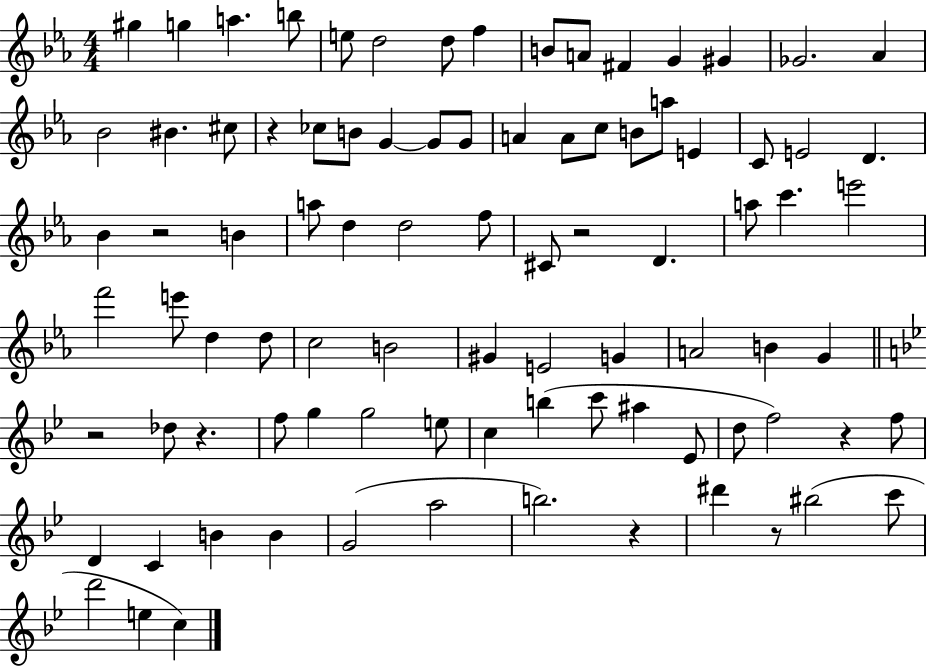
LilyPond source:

{
  \clef treble
  \numericTimeSignature
  \time 4/4
  \key ees \major
  gis''4 g''4 a''4. b''8 | e''8 d''2 d''8 f''4 | b'8 a'8 fis'4 g'4 gis'4 | ges'2. aes'4 | \break bes'2 bis'4. cis''8 | r4 ces''8 b'8 g'4~ g'8 g'8 | a'4 a'8 c''8 b'8 a''8 e'4 | c'8 e'2 d'4. | \break bes'4 r2 b'4 | a''8 d''4 d''2 f''8 | cis'8 r2 d'4. | a''8 c'''4. e'''2 | \break f'''2 e'''8 d''4 d''8 | c''2 b'2 | gis'4 e'2 g'4 | a'2 b'4 g'4 | \break \bar "||" \break \key bes \major r2 des''8 r4. | f''8 g''4 g''2 e''8 | c''4 b''4( c'''8 ais''4 ees'8 | d''8 f''2) r4 f''8 | \break d'4 c'4 b'4 b'4 | g'2( a''2 | b''2.) r4 | dis'''4 r8 bis''2( c'''8 | \break d'''2 e''4 c''4) | \bar "|."
}